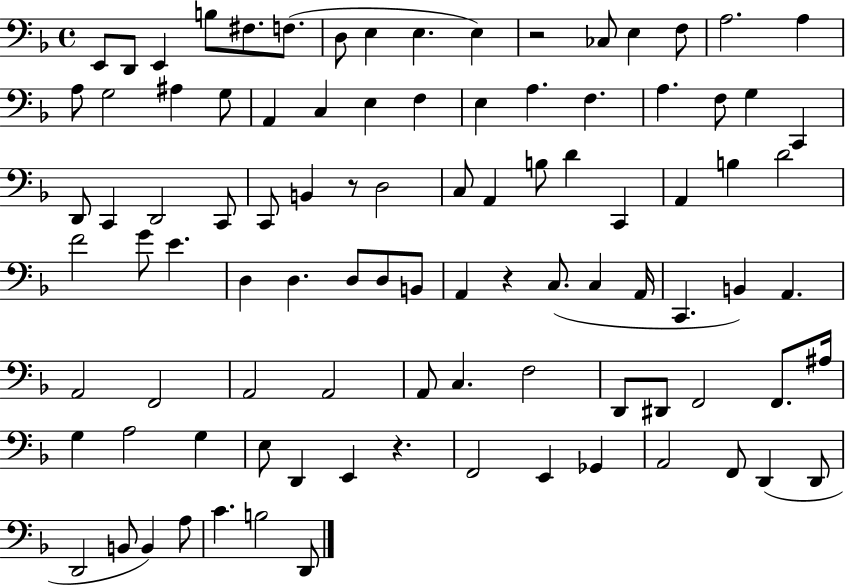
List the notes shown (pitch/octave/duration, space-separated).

E2/e D2/e E2/q B3/e F#3/e. F3/e. D3/e E3/q E3/q. E3/q R/h Cb3/e E3/q F3/e A3/h. A3/q A3/e G3/h A#3/q G3/e A2/q C3/q E3/q F3/q E3/q A3/q. F3/q. A3/q. F3/e G3/q C2/q D2/e C2/q D2/h C2/e C2/e B2/q R/e D3/h C3/e A2/q B3/e D4/q C2/q A2/q B3/q D4/h F4/h G4/e E4/q. D3/q D3/q. D3/e D3/e B2/e A2/q R/q C3/e. C3/q A2/s C2/q. B2/q A2/q. A2/h F2/h A2/h A2/h A2/e C3/q. F3/h D2/e D#2/e F2/h F2/e. A#3/s G3/q A3/h G3/q E3/e D2/q E2/q R/q. F2/h E2/q Gb2/q A2/h F2/e D2/q D2/e D2/h B2/e B2/q A3/e C4/q. B3/h D2/e